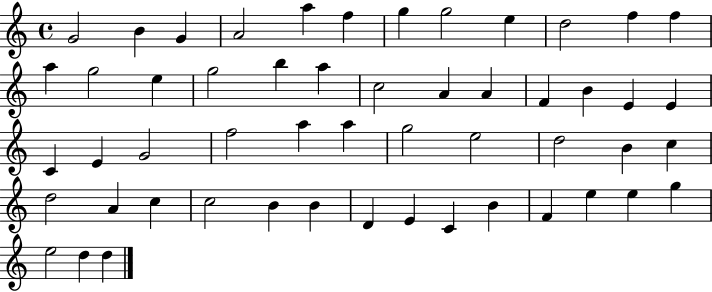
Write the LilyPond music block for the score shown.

{
  \clef treble
  \time 4/4
  \defaultTimeSignature
  \key c \major
  g'2 b'4 g'4 | a'2 a''4 f''4 | g''4 g''2 e''4 | d''2 f''4 f''4 | \break a''4 g''2 e''4 | g''2 b''4 a''4 | c''2 a'4 a'4 | f'4 b'4 e'4 e'4 | \break c'4 e'4 g'2 | f''2 a''4 a''4 | g''2 e''2 | d''2 b'4 c''4 | \break d''2 a'4 c''4 | c''2 b'4 b'4 | d'4 e'4 c'4 b'4 | f'4 e''4 e''4 g''4 | \break e''2 d''4 d''4 | \bar "|."
}